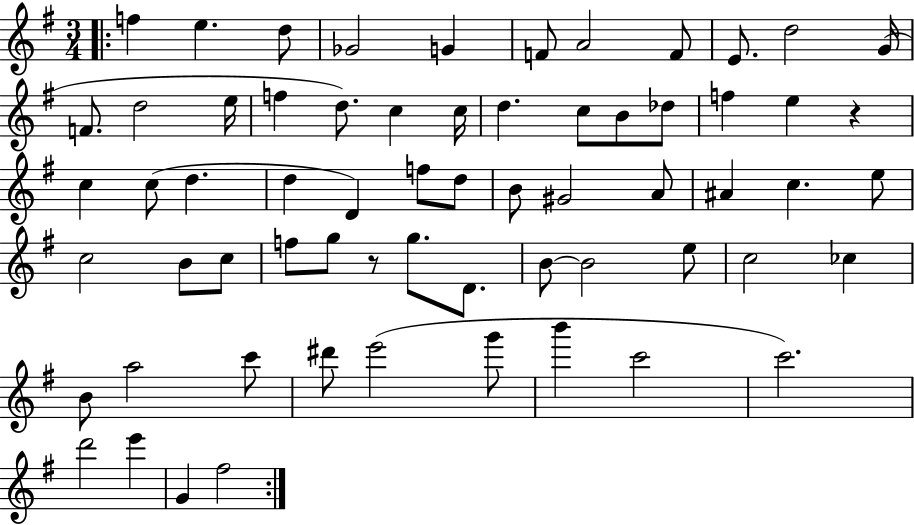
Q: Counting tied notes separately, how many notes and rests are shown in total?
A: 64